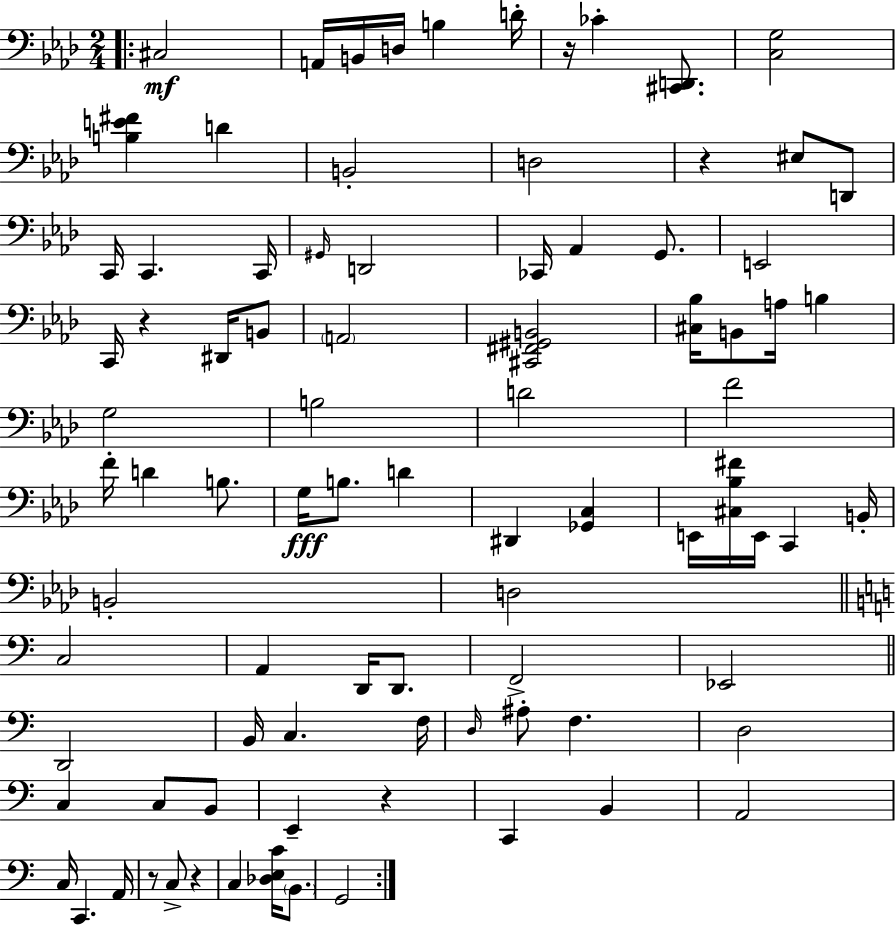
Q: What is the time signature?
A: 2/4